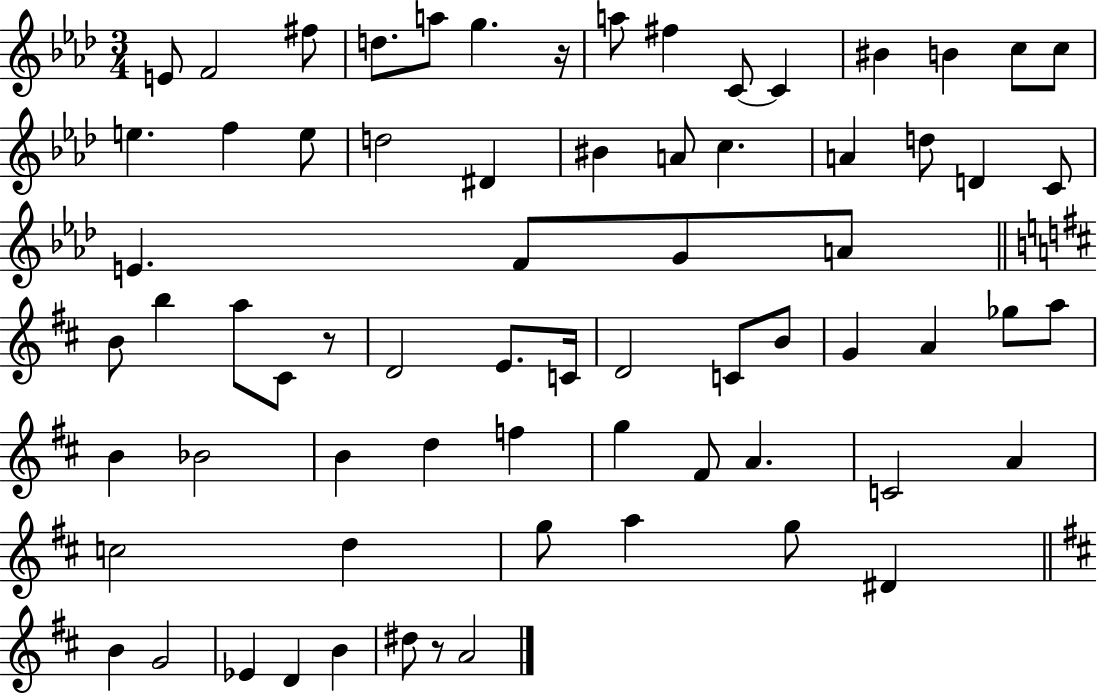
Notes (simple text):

E4/e F4/h F#5/e D5/e. A5/e G5/q. R/s A5/e F#5/q C4/e C4/q B#4/q B4/q C5/e C5/e E5/q. F5/q E5/e D5/h D#4/q B#4/q A4/e C5/q. A4/q D5/e D4/q C4/e E4/q. F4/e G4/e A4/e B4/e B5/q A5/e C#4/e R/e D4/h E4/e. C4/s D4/h C4/e B4/e G4/q A4/q Gb5/e A5/e B4/q Bb4/h B4/q D5/q F5/q G5/q F#4/e A4/q. C4/h A4/q C5/h D5/q G5/e A5/q G5/e D#4/q B4/q G4/h Eb4/q D4/q B4/q D#5/e R/e A4/h